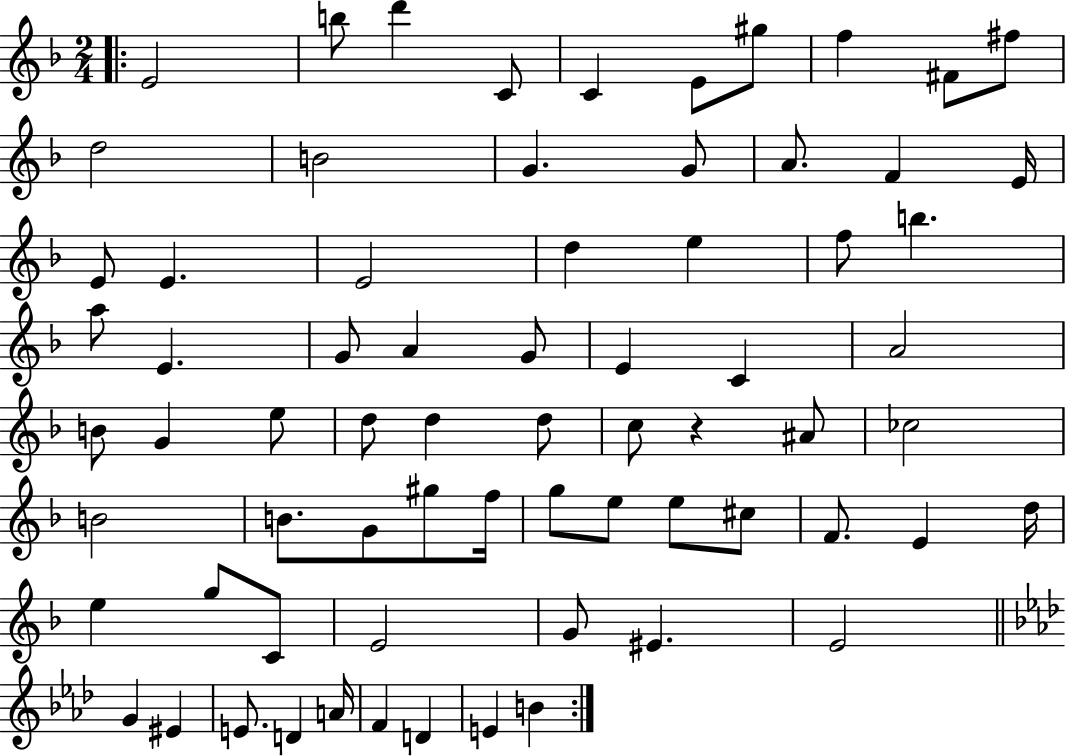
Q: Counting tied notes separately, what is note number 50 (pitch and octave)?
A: C#5